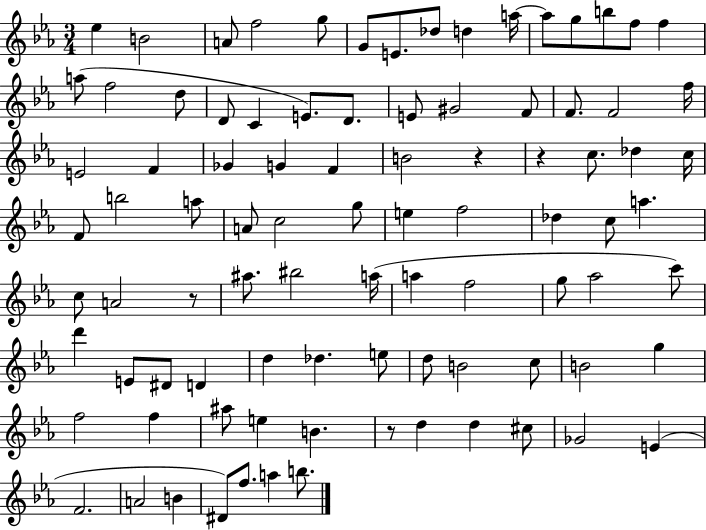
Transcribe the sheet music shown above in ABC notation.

X:1
T:
M:3/4
L:1/8
K:Eb
e2 =B4 | =A f4 g | G =E3/2 _d =d2 =a/2- | =a g =b f f2 |
(=a f4 d | D C2 =E3/2) D3/2 | =E ^G4 F | F3/2 F4 f/2 |
=E4 F2 | _G2 =G2 F2 | =B4 z2 | z2 c3/2 _d2 c/2 |
F =b4 =a | =A c4 g | =e2 f4 | _d2 c =a3 |
c =A4 z | ^a3/2 ^b4 (=a/2 | =a2 f4 | g a4 c') |
d'2 =E ^D =D2 | d2 _d3 =e | d =B4 c | =B4 g2 |
f4 f2 | ^a =e2 =B3 | z d2 d2 ^c | _G4 (=E2 |
F6 | =A4 =B2 | ^D) f3/2 =a2 =b3/2 |]